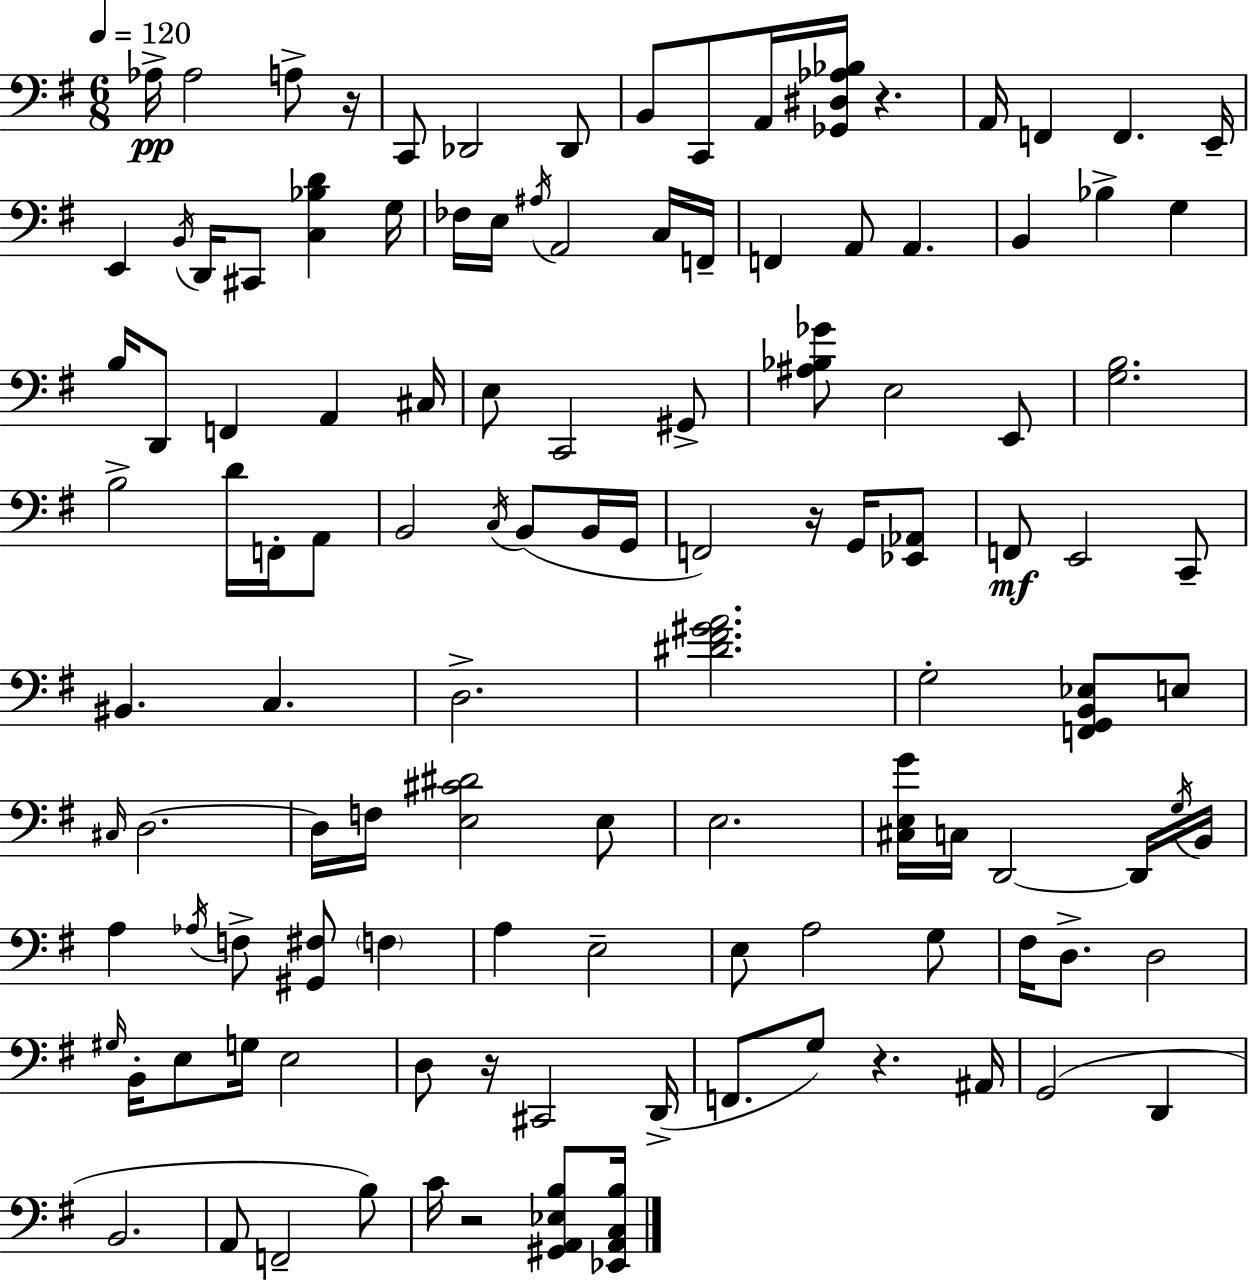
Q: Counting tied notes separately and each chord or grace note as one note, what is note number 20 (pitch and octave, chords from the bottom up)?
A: G3